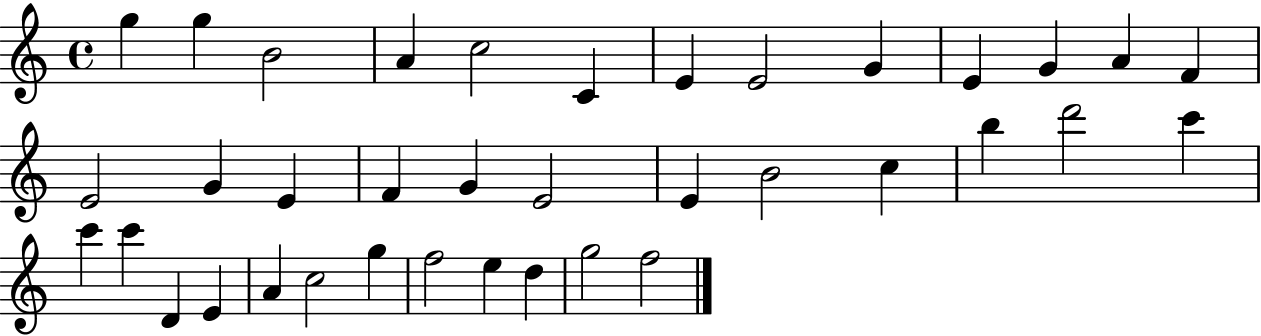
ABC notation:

X:1
T:
M:C
L:1/8
K:C
g2 g2 B4 | A2 c4 C2 | E2 E4 G2 | E2 G2 A2 F2 |
E4 G2 E2 | F2 G2 E4 | E2 B4 c2 | b2 d'4 c'2 |
c'2 c'2 D2 E2 | A2 c4 g2 | f4 e2 d2 | g4 f4 |]